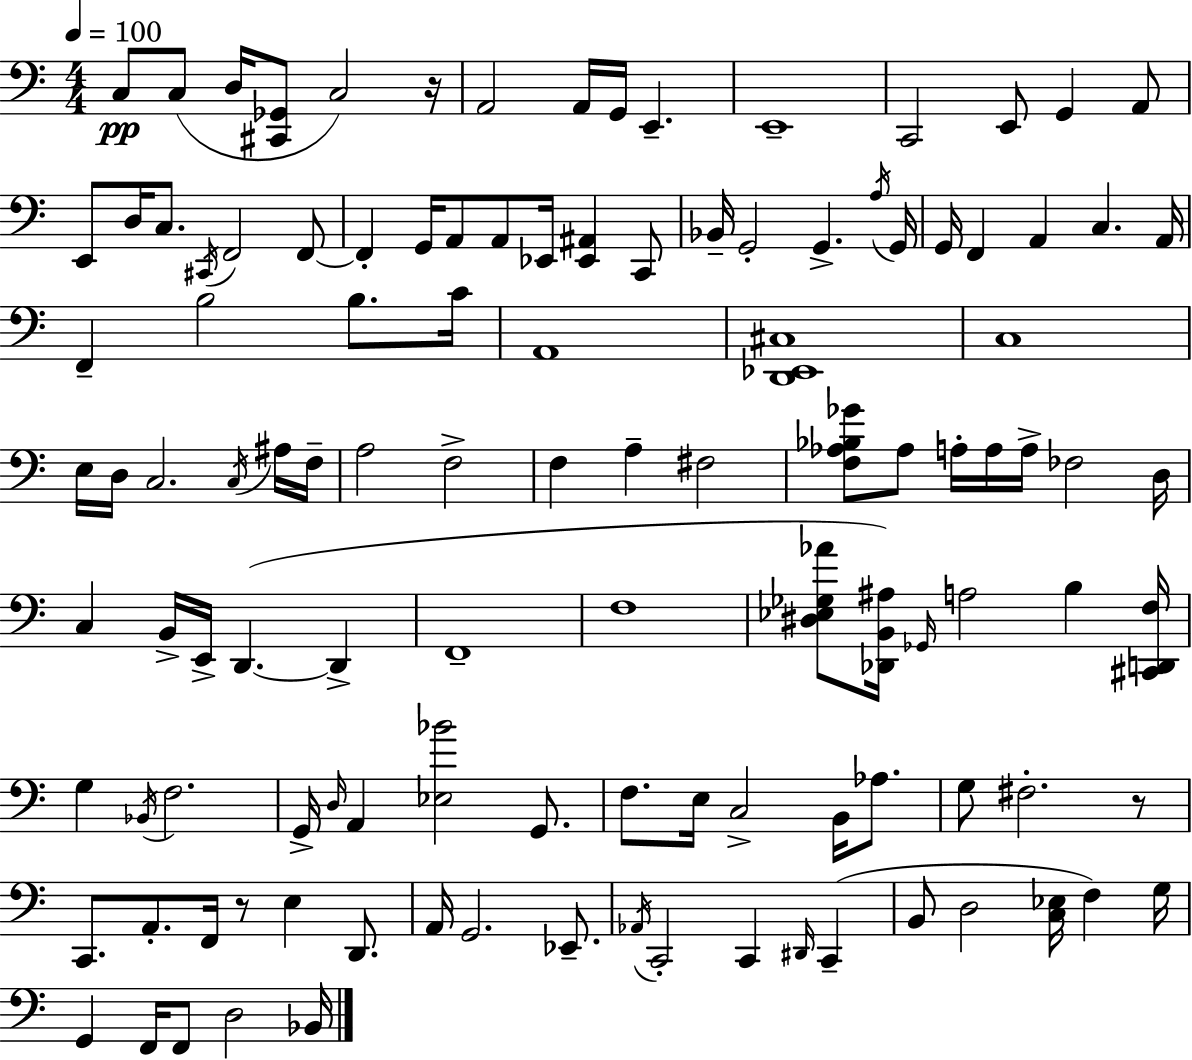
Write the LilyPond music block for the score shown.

{
  \clef bass
  \numericTimeSignature
  \time 4/4
  \key a \minor
  \tempo 4 = 100
  c8\pp c8( d16 <cis, ges,>8 c2) r16 | a,2 a,16 g,16 e,4.-- | e,1-- | c,2 e,8 g,4 a,8 | \break e,8 d16 c8. \acciaccatura { cis,16 } f,2 f,8~ | f,4-. g,16 a,8 a,8 ees,16 <ees, ais,>4 c,8 | bes,16-- g,2-. g,4.-> \acciaccatura { a16 } g,16 | g,16 f,4 a,4 c4. a,16 | \break f,4-- b2 b8. c'16 | a,1 | <d, ees, cis>1 | c1 | \break e16 d16 c2. \acciaccatura { c16 } ais16 f16-- | a2 f2-> | f4 a4-- fis2 | <f aes bes ges'>8 aes8 a16-. a16 a16-> fes2 d16 | \break c4 b,16-> e,16-> d,4.~( d,4-> | f,1-- | f1 | <dis ees ges aes'>8 <des, b, ais>16) \grace { ges,16 } a2 b4 <cis, d, f>16 | \break g4 \acciaccatura { bes,16 } f2. | g,16-> \grace { d16 } a,4 <ees bes'>2 g,8. | f8. e16 c2-> b,16 aes8. | g8 fis2.-. r8 | \break c,8. a,8.-. f,16 r8 e4 d,8. | a,16 g,2. ees,8.-- | \acciaccatura { aes,16 } c,2-. c,4 \grace { dis,16 }( c,4-- | b,8 d2 <c ees>16 f4) g16 | \break g,4 f,16 f,8 d2 bes,16 | \bar "|."
}